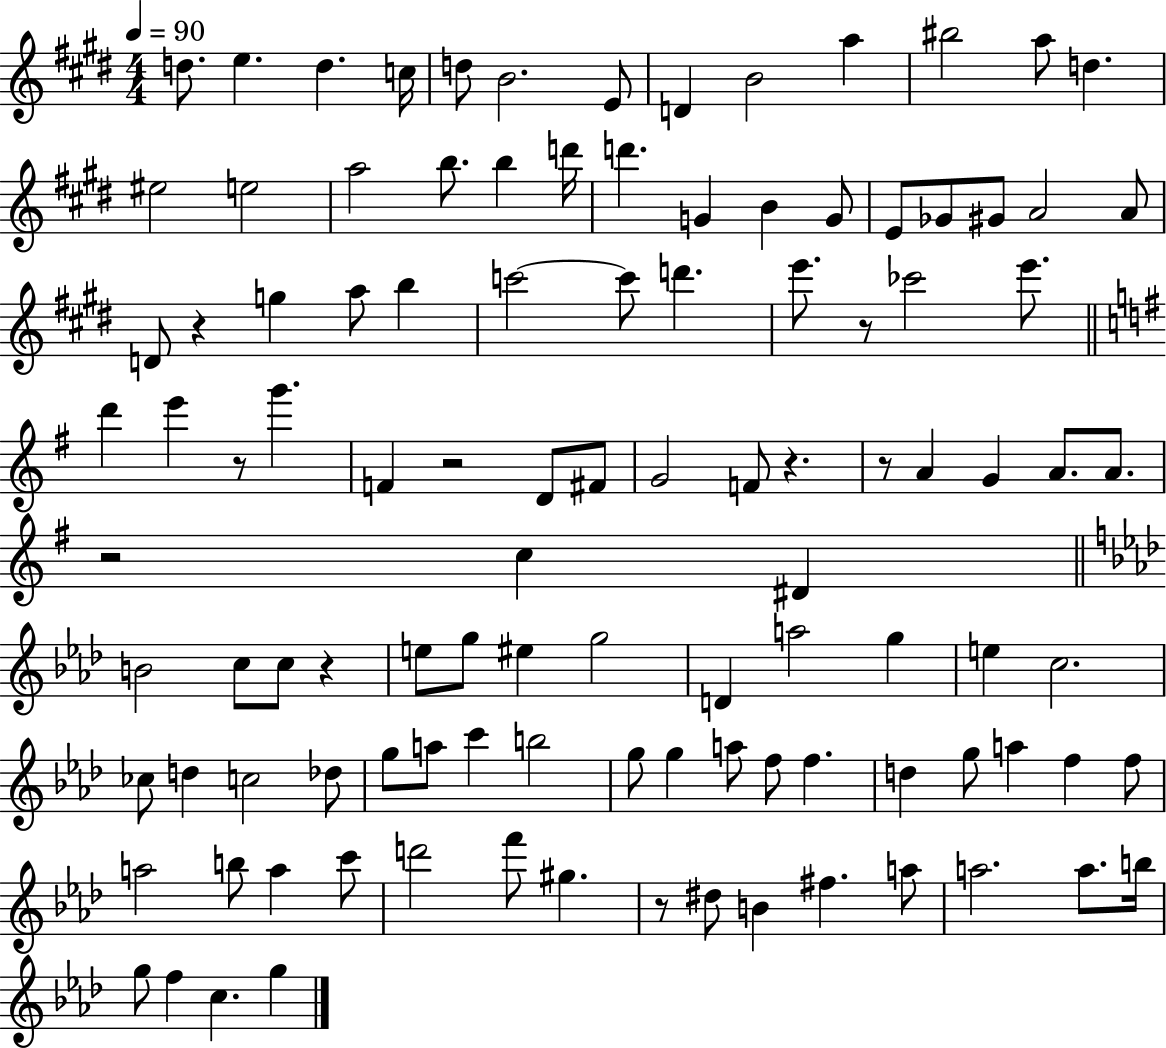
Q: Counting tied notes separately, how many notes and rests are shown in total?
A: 109